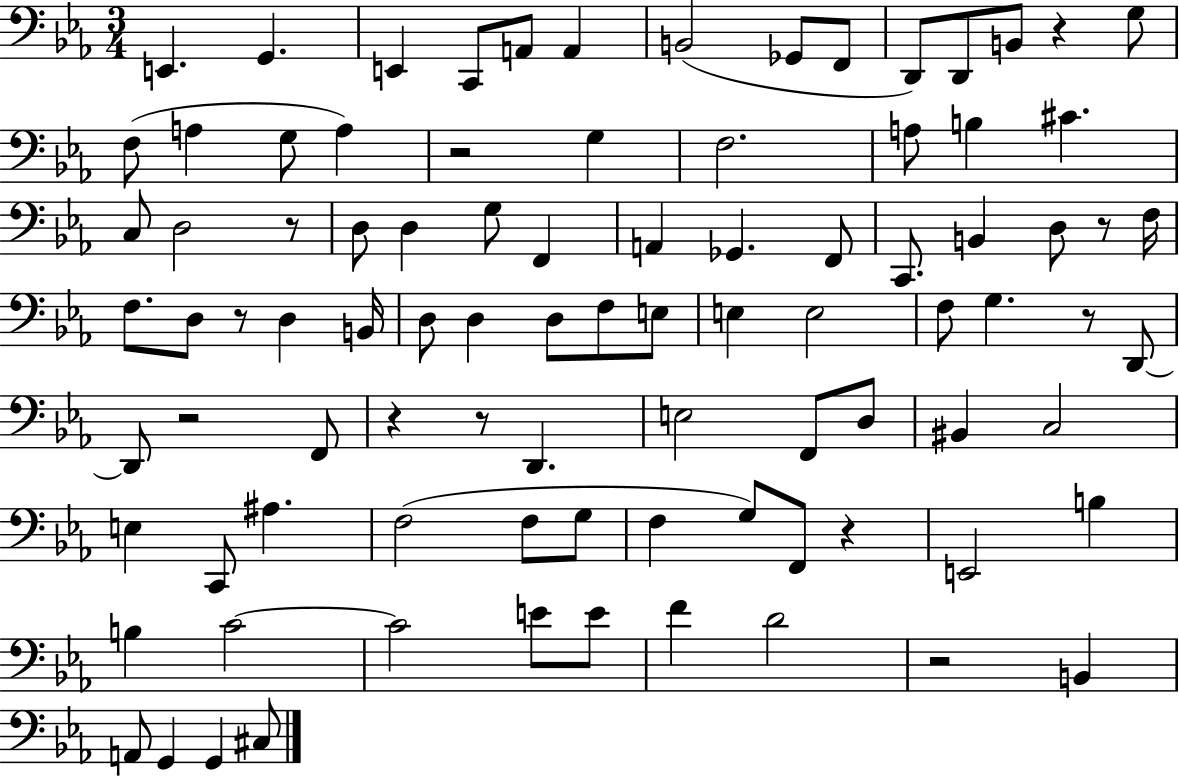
{
  \clef bass
  \numericTimeSignature
  \time 3/4
  \key ees \major
  e,4. g,4. | e,4 c,8 a,8 a,4 | b,2( ges,8 f,8 | d,8) d,8 b,8 r4 g8 | \break f8( a4 g8 a4) | r2 g4 | f2. | a8 b4 cis'4. | \break c8 d2 r8 | d8 d4 g8 f,4 | a,4 ges,4. f,8 | c,8. b,4 d8 r8 f16 | \break f8. d8 r8 d4 b,16 | d8 d4 d8 f8 e8 | e4 e2 | f8 g4. r8 d,8~ | \break d,8 r2 f,8 | r4 r8 d,4. | e2 f,8 d8 | bis,4 c2 | \break e4 c,8 ais4. | f2( f8 g8 | f4 g8) f,8 r4 | e,2 b4 | \break b4 c'2~ | c'2 e'8 e'8 | f'4 d'2 | r2 b,4 | \break a,8 g,4 g,4 cis8 | \bar "|."
}